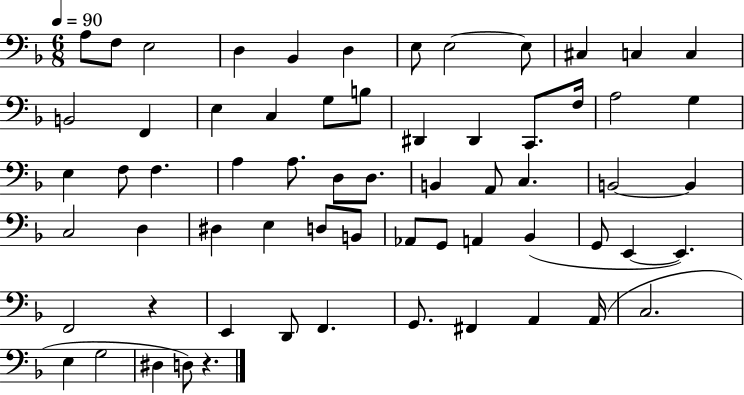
X:1
T:
M:6/8
L:1/8
Q:1/4=90
K:F clef=bass
A, F, E,4 | D,2 B,,2 D,2 | E, E,4- E, | ^C,2 =C,2 =C,2 |
=B,,4 F,,2 | E,2 C,2 G, =B, | ^D,,2 ^D,,2 C,,3/2 F,/2 | A,4 G,2 |
E,2 F, F,3 | A,2 A,3/2 D, D,3/2 | =B,,2 A,, C,3 | =B,,4- =B,,2 |
C,4 D,2 | ^D,2 E,2 =D, =B,, | _A,, G,, =A,,2 (B,,2 | G,, E,,2- E,,3) |
F,,4 z2 | E,,2 D,, F,,3 | G,,3/2 ^F,,2 A,,2 (A,,/2 | C,6 |
E,2 G,4 | ^D,2 =D,) z3 |]